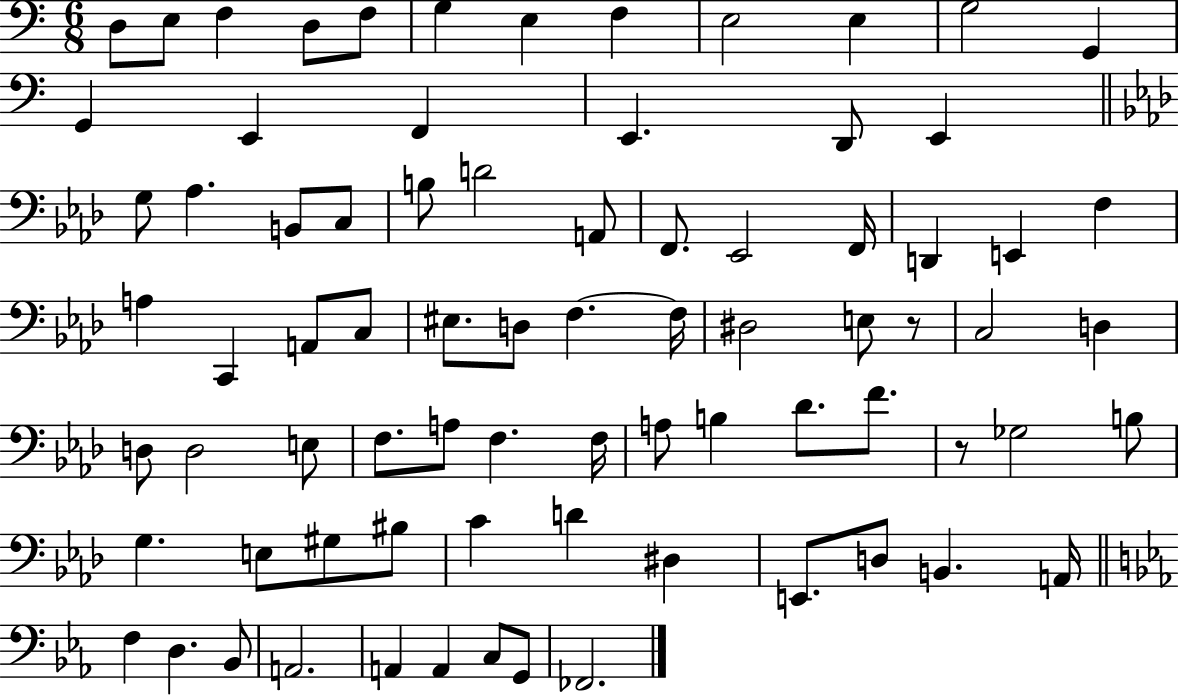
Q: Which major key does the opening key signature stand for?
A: C major